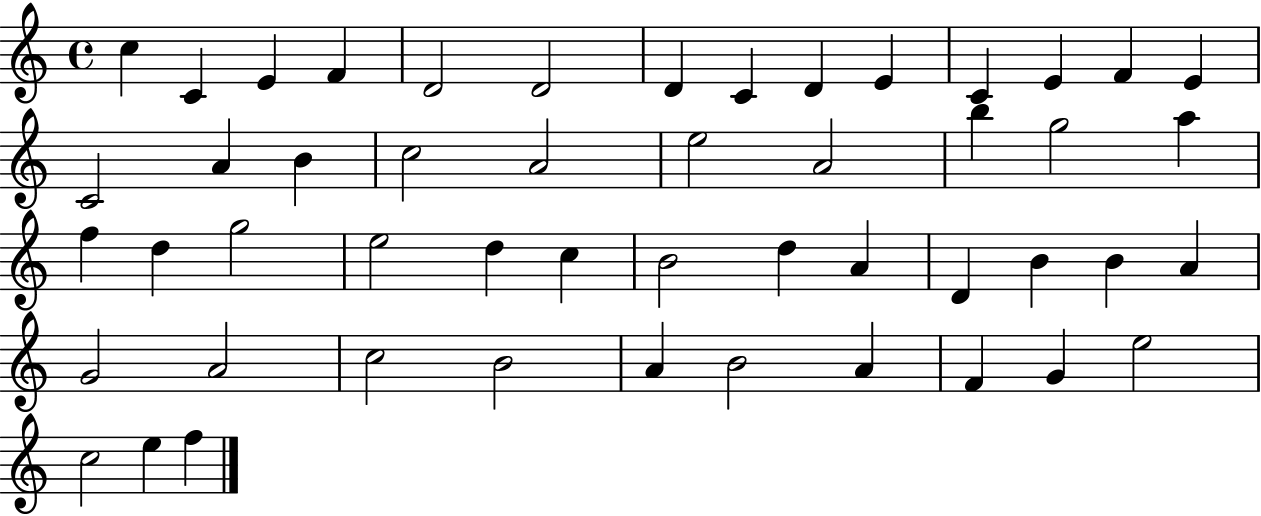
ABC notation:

X:1
T:
M:C
L:1/8
K:C
c2 C2 E2 F2 | D4 D4 | D2 C2 D2 E2 | C2 E2 F2 E2 |
C4 A2 B2 | c4 A4 | e4 A4 | b2 g4 a2 |
f2 d2 g4 | e4 d2 c2 | B4 d2 A2 | D2 B2 B2 A2 |
G4 A4 | c4 B4 | A2 B4 A2 | F2 G2 e4 |
c4 e2 f2 |]